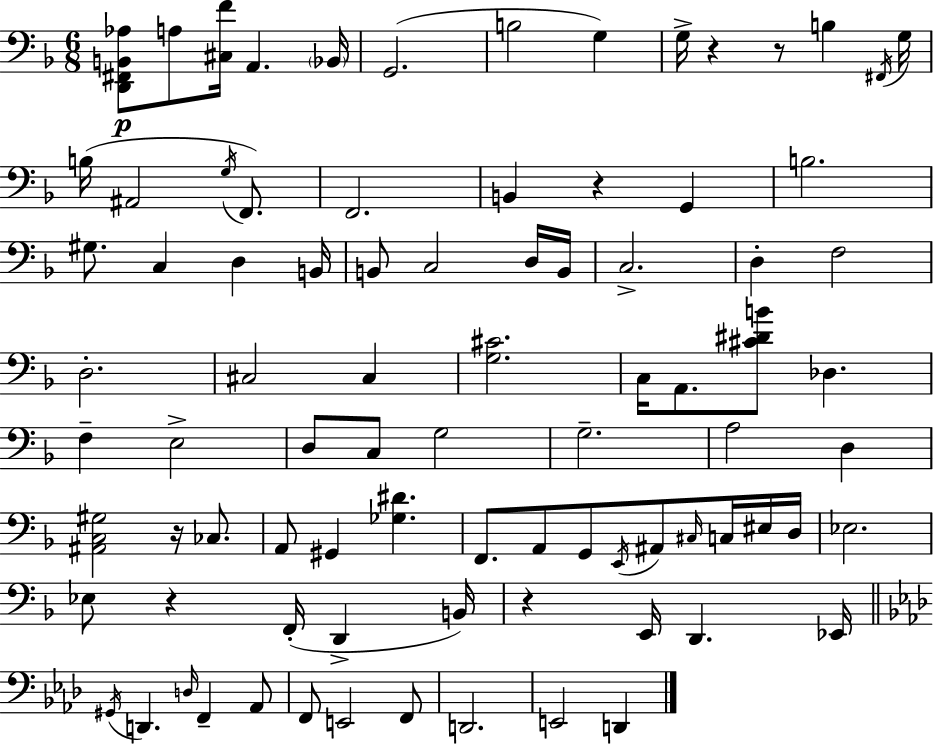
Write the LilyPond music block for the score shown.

{
  \clef bass
  \numericTimeSignature
  \time 6/8
  \key f \major
  <d, fis, b, aes>8\p a8 <cis f'>16 a,4. \parenthesize bes,16 | g,2.( | b2 g4) | g16-> r4 r8 b4 \acciaccatura { fis,16 } g16 | \break b16( ais,2 \acciaccatura { g16 } f,8.) | f,2. | b,4 r4 g,4 | b2. | \break gis8. c4 d4 b,16 | b,8 c2 d16 b,16 | c2.-> | d4-. f2 | \break d2.-. | cis2 cis4 | <g cis'>2. | c16 a,8. <cis' dis' b'>8 des4. | \break f4-- e2-> | d8 c8 g2 | g2.-- | a2 d4 | \break <ais, c gis>2 r16 ces8. | a,8 gis,4 <ges dis'>4. | f,8. a,8 g,8 \acciaccatura { e,16 } ais,8 \grace { cis16 } c16 eis16 d16 | ees2. | \break ees8 r4 f,16-.( d,4-> b,16) | r4 e,16 d,4. ees,16 | \bar "||" \break \key aes \major \acciaccatura { gis,16 } d,4. \grace { d16 } f,4-- aes,8 | f,8 e,2 f,8 | d,2. | e,2 d,4 | \break \bar "|."
}